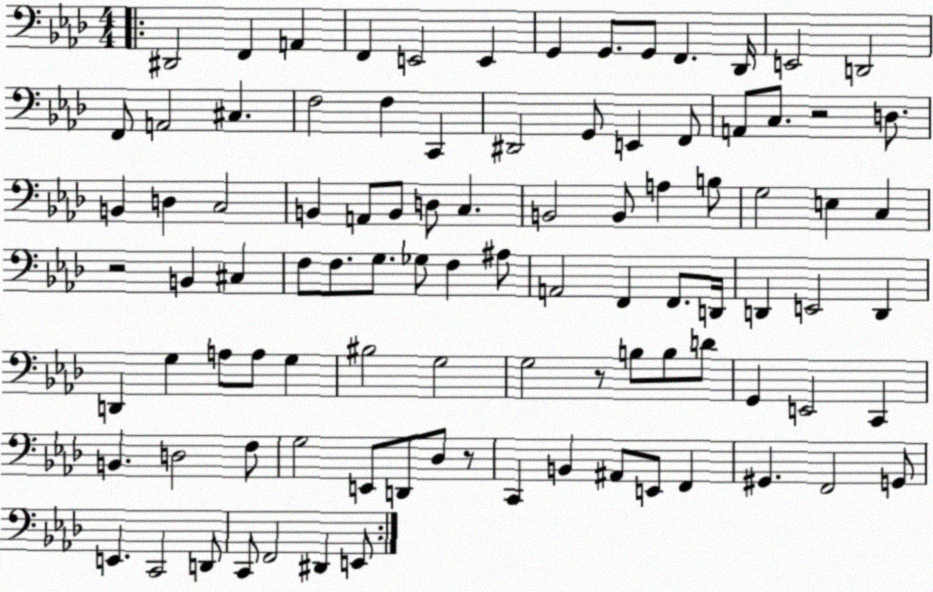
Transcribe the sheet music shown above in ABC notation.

X:1
T:
M:4/4
L:1/8
K:Ab clef=bass
|: ^D,,4 F,,2 =A,,2 | F,,2 =E,,4 =E,,2 | G,,2 G,,3/2 G,, F,,3 D,,/2 | =E,,4 =D,,4 |
F,, =A,,4 ^C,3 | F,4 F,2 C,,2 | ^D,,4 G,, =E,,2 F,, | =A,, C,3/2 z4 =D,3/2 |
=B,,2 =D,2 C,4 | =B,,2 =A,, =B,, =D, C,3 | =B,,4 =B,, =A,2 =B, | G,4 =E,2 C,2 |
z4 =B,,2 ^C,2 | F, F,3/2 G,3/2 _G, F,2 ^A, | =A,,4 F,,2 F,,3/2 =D,,/2 | =D,,2 =E,,4 =D,,2 |
=D,,2 G,2 =A, =A, G,2 | ^B,4 G,4 | G,4 z =B, =B, =D | G,,2 =E,,4 C,,2 |
=B,,3 =D,4 F, | G,4 =E,, =D,, _D, z | C,,2 =B,,2 ^A,, =E,, F,,2 | ^G,,3 F,,4 =G,, |
=E,,3 C,,4 =D,, | C,, F,,4 ^D,,2 =E,, :|